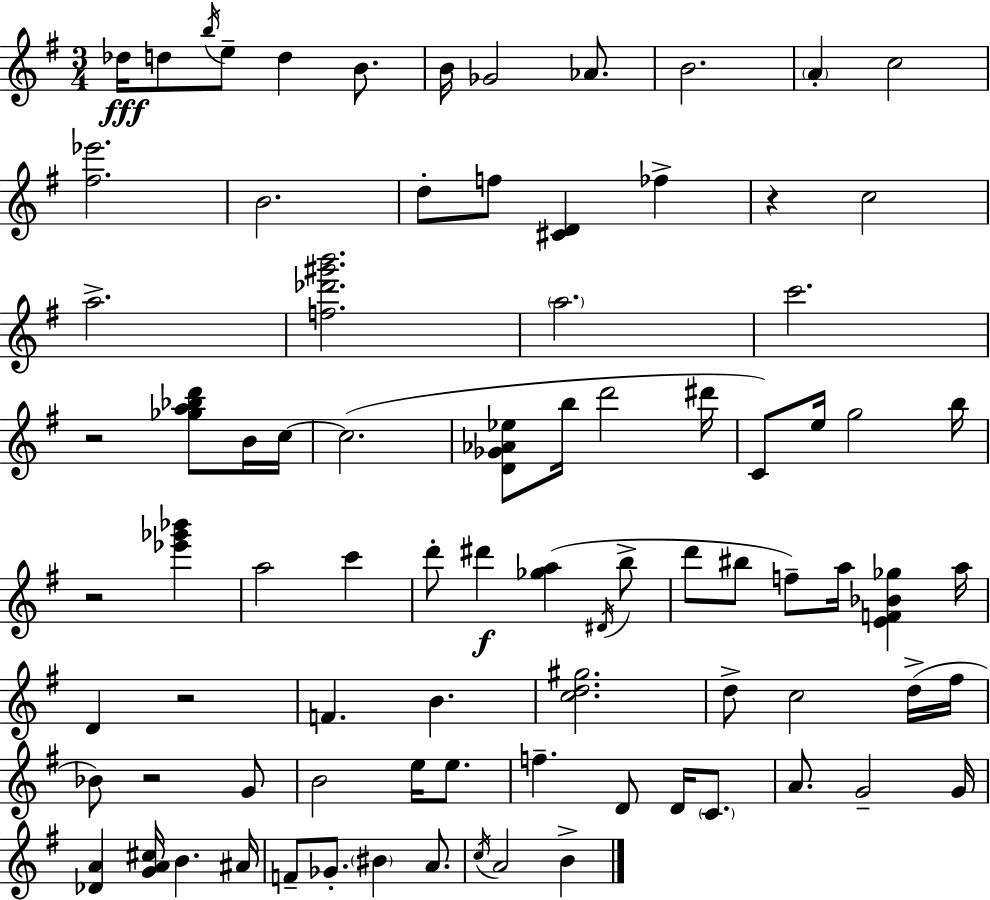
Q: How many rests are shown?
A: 5